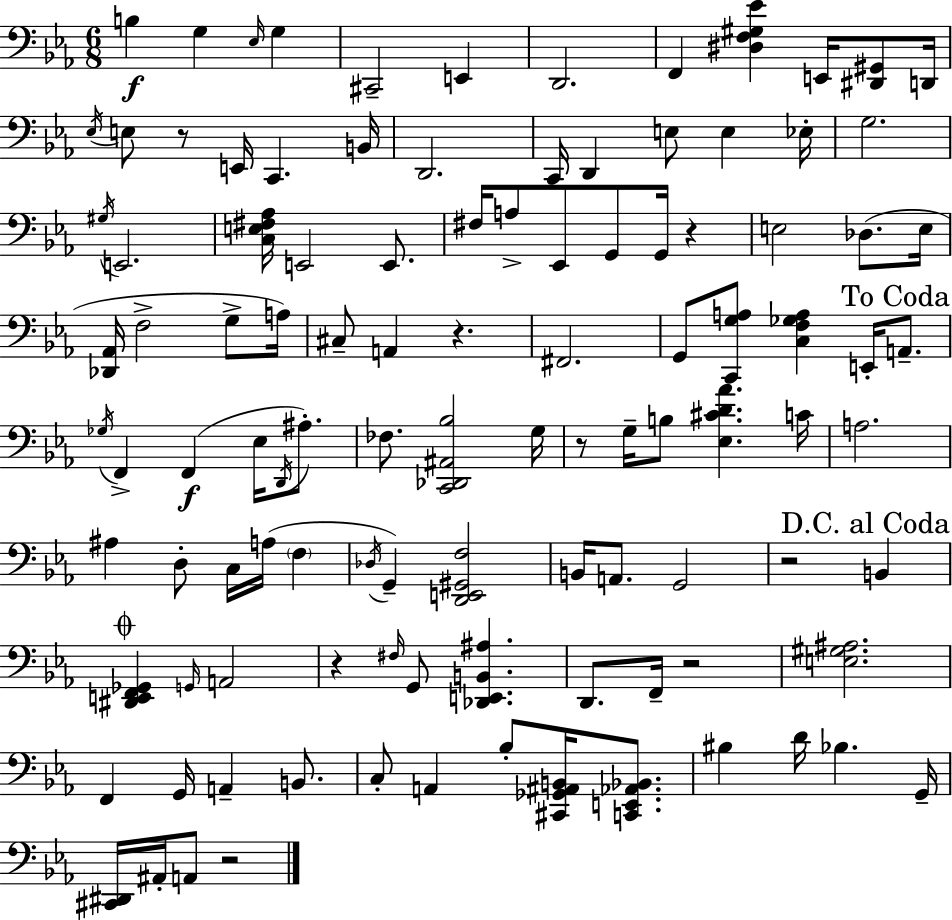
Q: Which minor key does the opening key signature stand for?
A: C minor